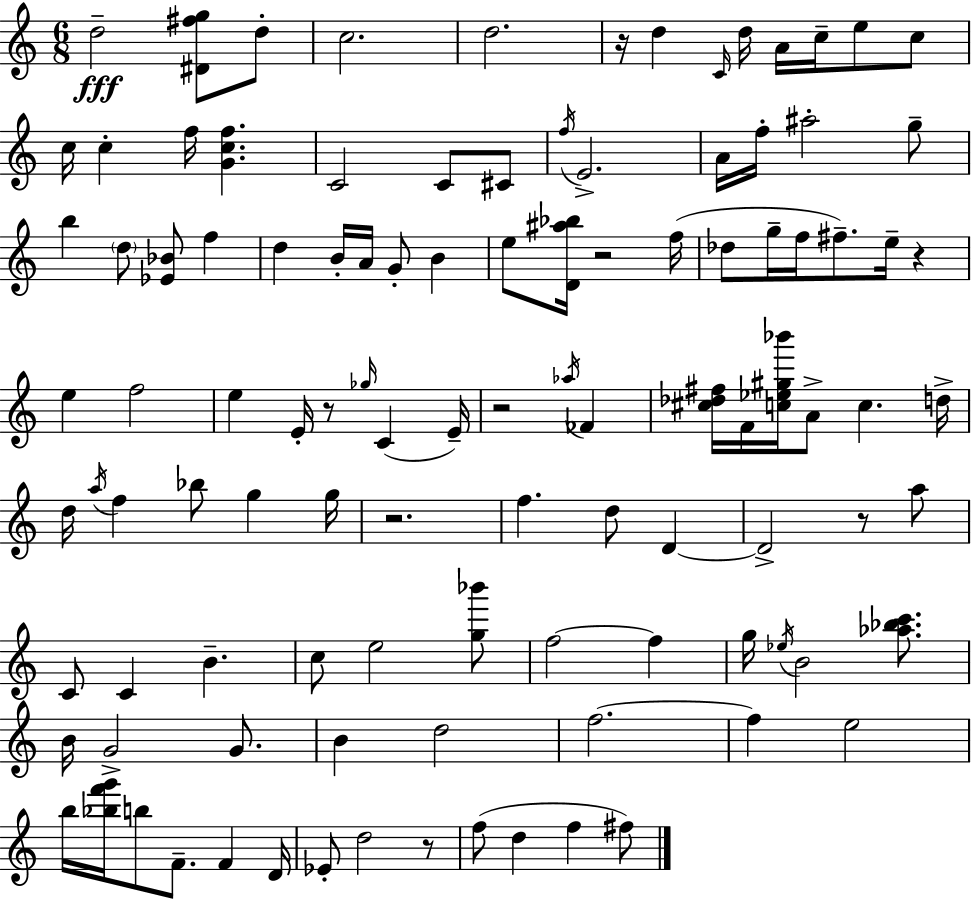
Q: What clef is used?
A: treble